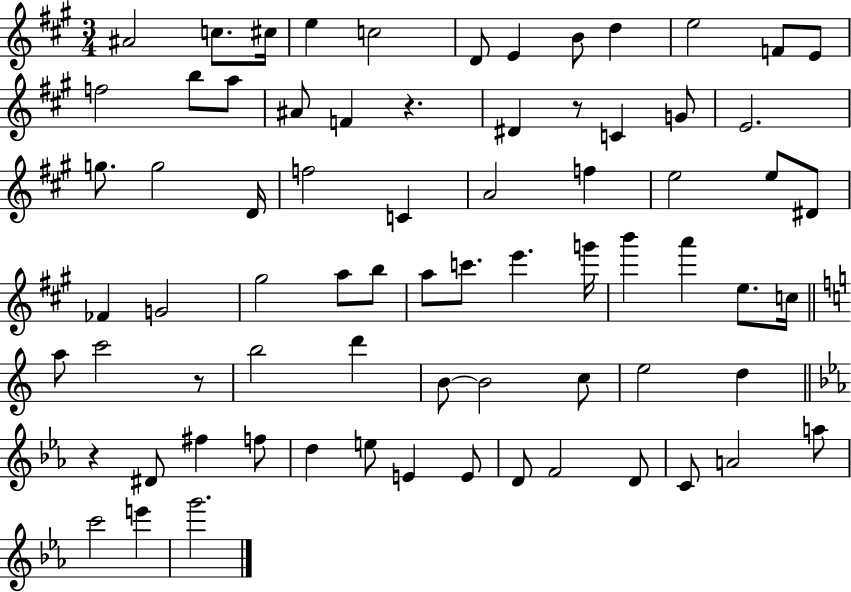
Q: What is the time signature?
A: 3/4